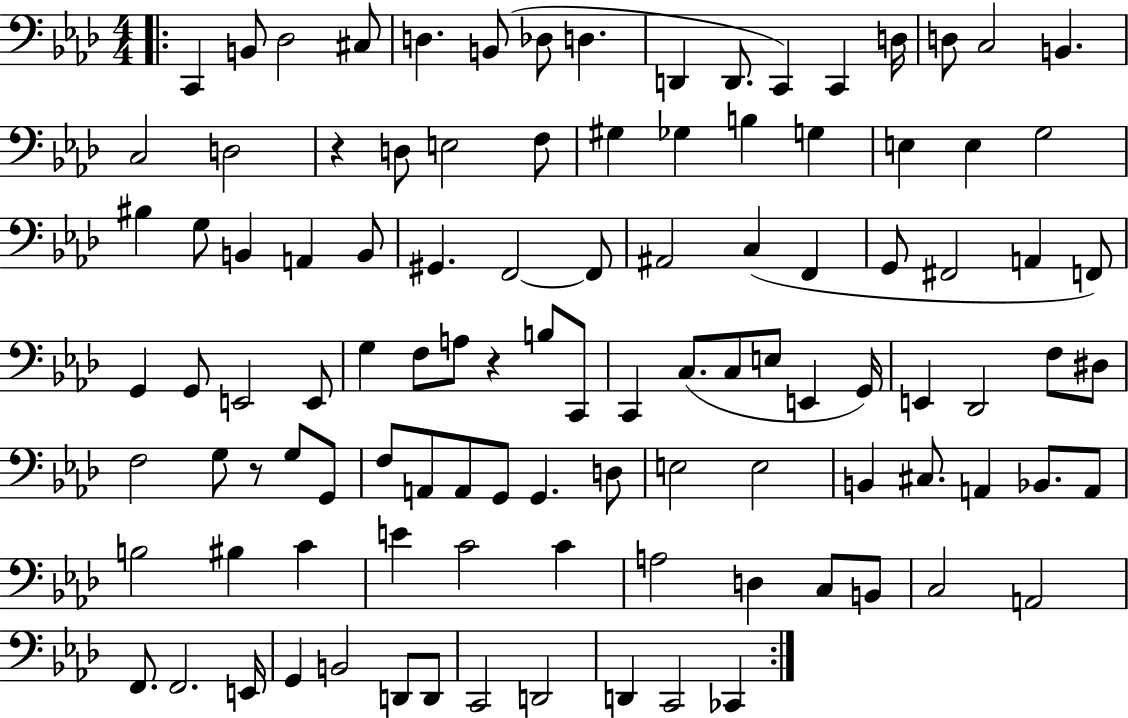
{
  \clef bass
  \numericTimeSignature
  \time 4/4
  \key aes \major
  \repeat volta 2 { \bar ".|:" c,4 b,8 des2 cis8 | d4. b,8( des8 d4. | d,4 d,8. c,4) c,4 d16 | d8 c2 b,4. | \break c2 d2 | r4 d8 e2 f8 | gis4 ges4 b4 g4 | e4 e4 g2 | \break bis4 g8 b,4 a,4 b,8 | gis,4. f,2~ f,8 | ais,2 c4( f,4 | g,8 fis,2 a,4 f,8) | \break g,4 g,8 e,2 e,8 | g4 f8 a8 r4 b8 c,8 | c,4 c8.( c8 e8 e,4 g,16) | e,4 des,2 f8 dis8 | \break f2 g8 r8 g8 g,8 | f8 a,8 a,8 g,8 g,4. d8 | e2 e2 | b,4 cis8. a,4 bes,8. a,8 | \break b2 bis4 c'4 | e'4 c'2 c'4 | a2 d4 c8 b,8 | c2 a,2 | \break f,8. f,2. e,16 | g,4 b,2 d,8 d,8 | c,2 d,2 | d,4 c,2 ces,4 | \break }
}